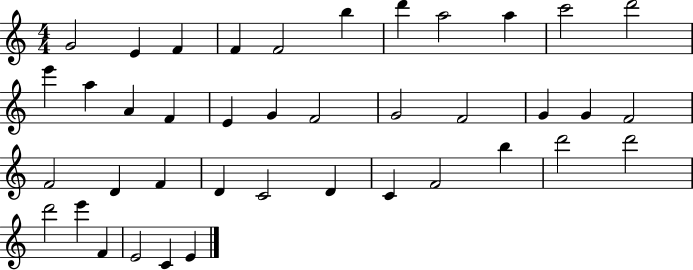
X:1
T:
M:4/4
L:1/8
K:C
G4 E2 F2 | F2 F4 b2 | d'2 a4 a2 | c'4 d'4 |
e'2 a2 A2 F2 | E2 G2 F4 | G4 F4 | G2 G2 F4 |
F4 D2 F2 | D2 C4 D2 | C2 F4 b2 | d'4 d'4 |
d'4 e'2 F2 | E4 C2 E2 |]